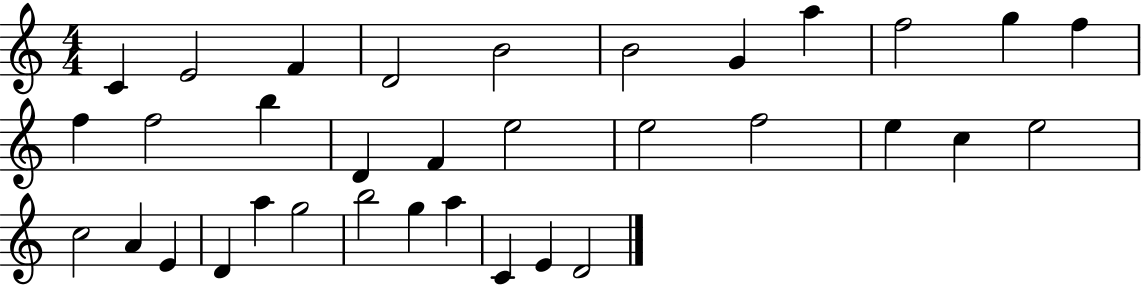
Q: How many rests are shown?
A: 0